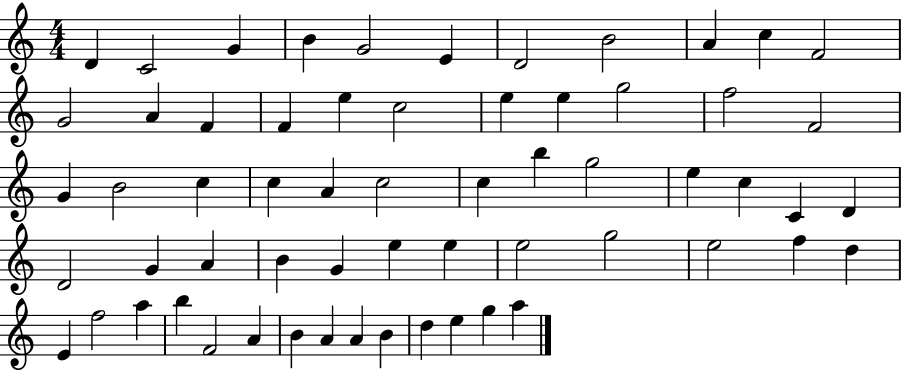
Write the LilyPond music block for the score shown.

{
  \clef treble
  \numericTimeSignature
  \time 4/4
  \key c \major
  d'4 c'2 g'4 | b'4 g'2 e'4 | d'2 b'2 | a'4 c''4 f'2 | \break g'2 a'4 f'4 | f'4 e''4 c''2 | e''4 e''4 g''2 | f''2 f'2 | \break g'4 b'2 c''4 | c''4 a'4 c''2 | c''4 b''4 g''2 | e''4 c''4 c'4 d'4 | \break d'2 g'4 a'4 | b'4 g'4 e''4 e''4 | e''2 g''2 | e''2 f''4 d''4 | \break e'4 f''2 a''4 | b''4 f'2 a'4 | b'4 a'4 a'4 b'4 | d''4 e''4 g''4 a''4 | \break \bar "|."
}